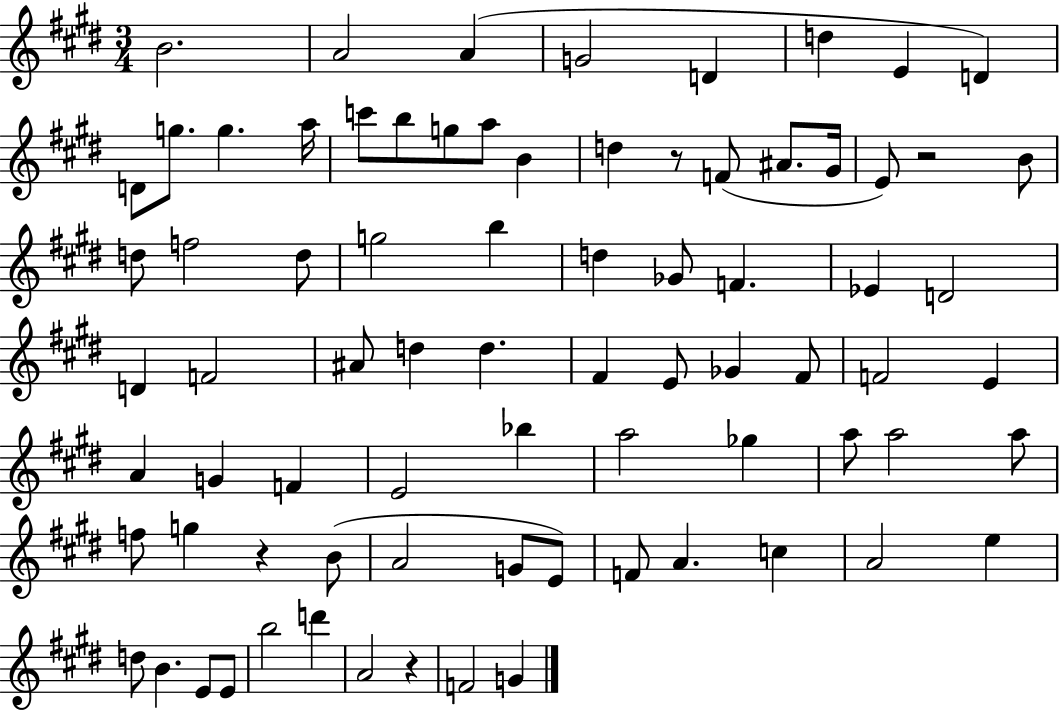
X:1
T:
M:3/4
L:1/8
K:E
B6 | A4 (A2 | =G4 =D2 | =d2 E2 =D2) |
=D =g3/2 =g3 a/2 | =c' b =g a B2 | =d2 z (=F ^A3/2 G/2 | E) z4 B |
=d =f4 =d | =g4 b2 | =d2 _G =F3 | _E2 =D4 |
=D2 =F4 | ^A =d2 =d3 | F2 E _G2 F | =F4 E2 |
A2 =G2 =F2 | E4 _b2 | a4 _g2 | a a4 a |
=f =g2 z2 (B | A4 =G E) | =F A3 =c2 | A4 e2 |
=d B3 E E | b4 =d'2 | A4 z2 | =F4 =G2 |]